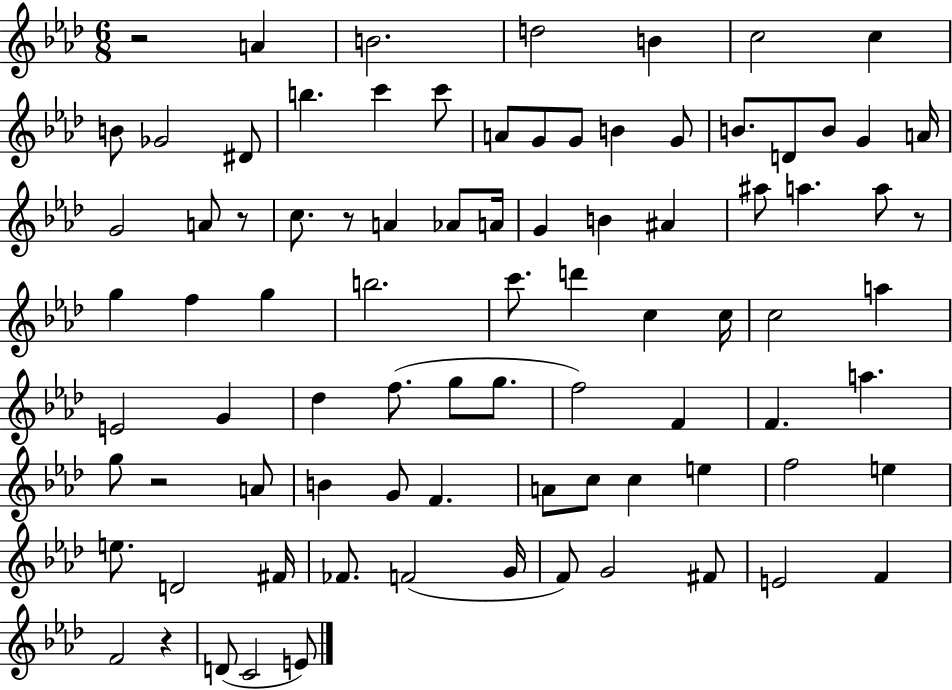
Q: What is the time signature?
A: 6/8